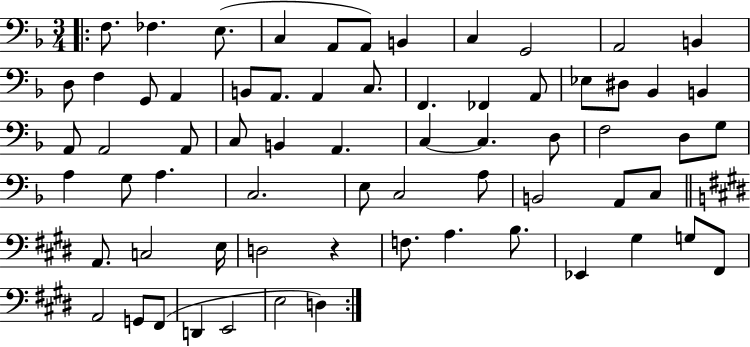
X:1
T:
M:3/4
L:1/8
K:F clef=bass
|: F,3/2 _F,3 (E,3/2 | C,2 A,, A,,) =B,,2 | C,2 G,,4 | A,,4 =B,,2 |
D, F,2 G,, A,,2 | =B,, A,,3/2 A,,2 C,3/2 | F,,3 _F,,2 A,, | _E, ^D, B,,2 =B,,2 |
A,, A,,4 A,, | C, =B,,2 A,,3 | C,2- C,3 D, | F,4 D, G, |
A,2 G, A,3 | C,6 | E, C,4 A, | =B,,4 A,, C, ||
K:E clef=bass
A,,3/2 =C,4 E,/2 | =D,4 z2 | =F,3/2 A,3 B,3/2 | _E,,2 G,2 =G, F,, |
A,,4 =G,, (F,, | =D,,2 E,,4 | E,4 =D,2) :|